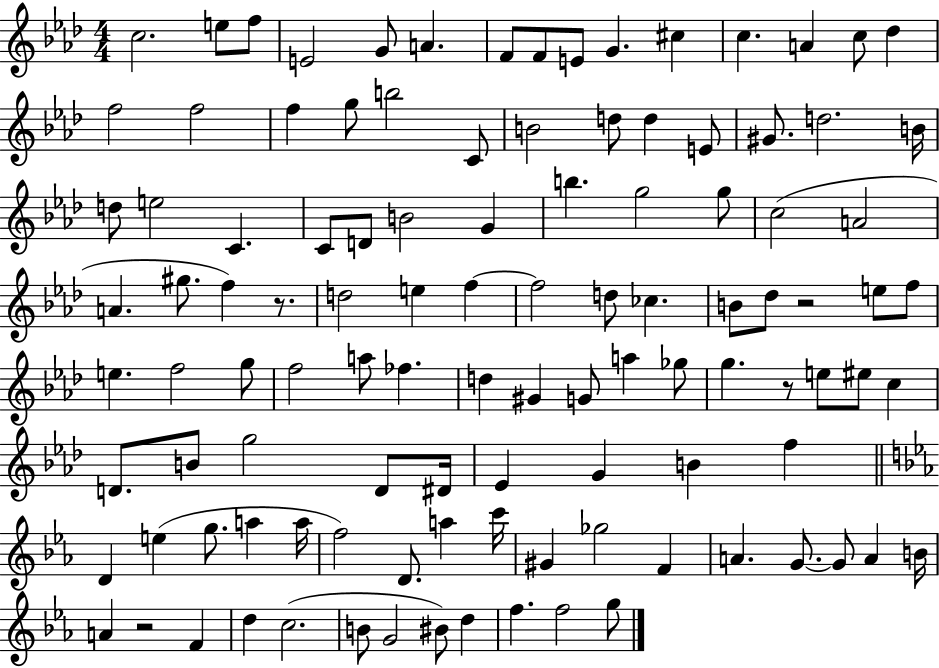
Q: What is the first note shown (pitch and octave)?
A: C5